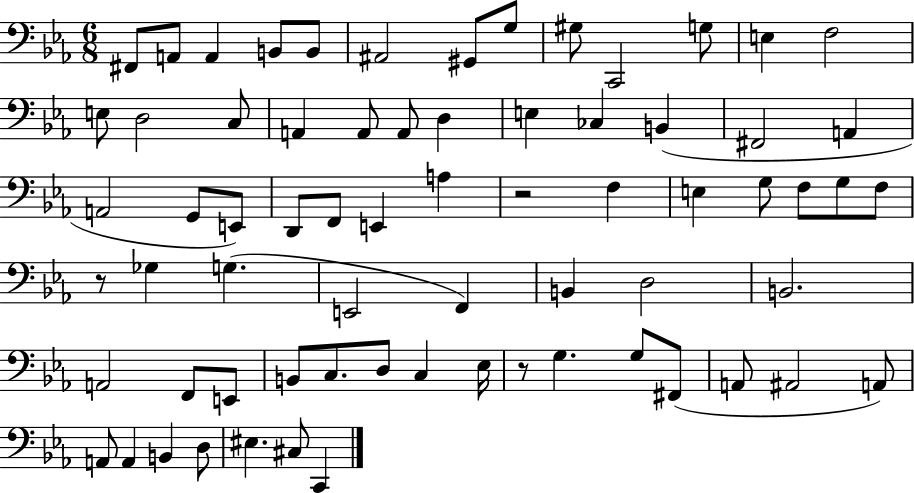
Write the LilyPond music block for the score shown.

{
  \clef bass
  \numericTimeSignature
  \time 6/8
  \key ees \major
  fis,8 a,8 a,4 b,8 b,8 | ais,2 gis,8 g8 | gis8 c,2 g8 | e4 f2 | \break e8 d2 c8 | a,4 a,8 a,8 d4 | e4 ces4 b,4( | fis,2 a,4 | \break a,2 g,8 e,8) | d,8 f,8 e,4 a4 | r2 f4 | e4 g8 f8 g8 f8 | \break r8 ges4 g4.( | e,2 f,4) | b,4 d2 | b,2. | \break a,2 f,8 e,8 | b,8 c8. d8 c4 ees16 | r8 g4. g8 fis,8( | a,8 ais,2 a,8) | \break a,8 a,4 b,4 d8 | eis4. cis8 c,4 | \bar "|."
}